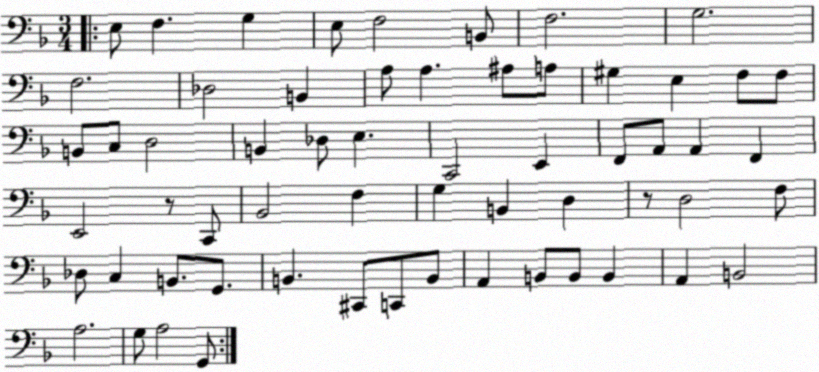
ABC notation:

X:1
T:
M:3/4
L:1/8
K:F clef=bass
|: E, F,3 G,2 | E, F,4 =B,, | F,6 | G,6 |
F,6 | _D,4 =B,,2 | A, A,3 ^A, =A, | ^G,2 E,2 F, F, |
=B,, C, D,4 | =B,,2 _D, E,3 | C,,4 E,,2 | F,, A,, A,,2 F,,2 |
E,,4 z C,, | B,,4 F,2 | G,2 =B,,2 D,2 | z D,4 F, |
_D, C,2 =B,,3/2 G,,3/2 | =B,,3 ^C,, =C,, =B,, | A,,2 =B,, =B,, =B,,2 | A,,2 =B,,4 |
A,6 | G, A,4 G,, :|